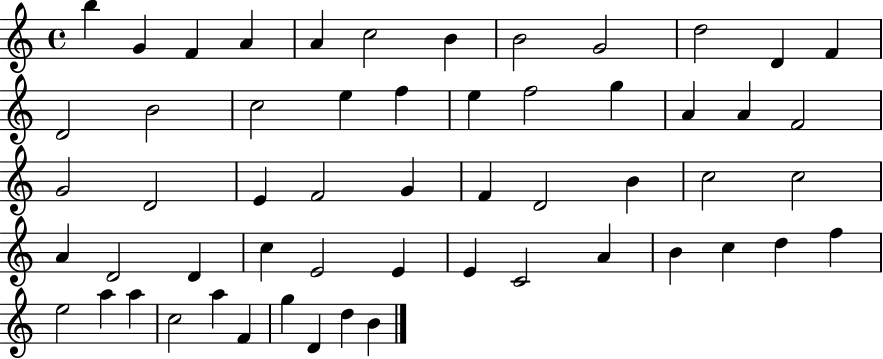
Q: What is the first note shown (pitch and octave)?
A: B5